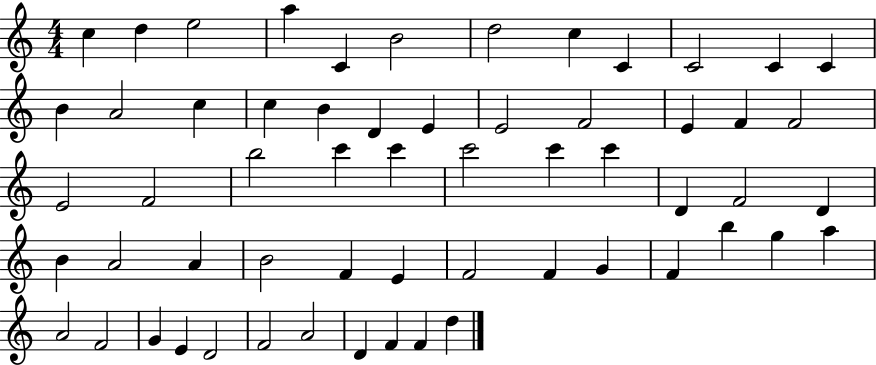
{
  \clef treble
  \numericTimeSignature
  \time 4/4
  \key c \major
  c''4 d''4 e''2 | a''4 c'4 b'2 | d''2 c''4 c'4 | c'2 c'4 c'4 | \break b'4 a'2 c''4 | c''4 b'4 d'4 e'4 | e'2 f'2 | e'4 f'4 f'2 | \break e'2 f'2 | b''2 c'''4 c'''4 | c'''2 c'''4 c'''4 | d'4 f'2 d'4 | \break b'4 a'2 a'4 | b'2 f'4 e'4 | f'2 f'4 g'4 | f'4 b''4 g''4 a''4 | \break a'2 f'2 | g'4 e'4 d'2 | f'2 a'2 | d'4 f'4 f'4 d''4 | \break \bar "|."
}